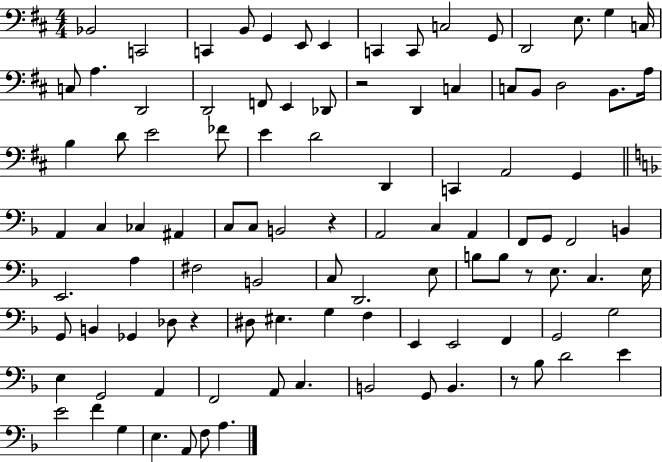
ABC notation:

X:1
T:
M:4/4
L:1/8
K:D clef=bass
_B,,4 =C,,4 | =C,,2 B,, G,,2 E,, E,,2 | =C,,2 =C,, =C,4 G,, | D,,4 E,3/2 G,2 =C,/2 |
=C, A,3 D,,4 | D,,4 =F,, E,,2 _D,, | z4 D,,2 =C,2 | =C, B,, D,4 B,,3/2 A,/2 |
B,2 D E4 _F | E2 D4 D,,2 | =C,,2 A,,4 G,,2 ||
K:F clef=bass
A,,2 C,2 _C,2 ^A,,2 | C, C, =B,,4 z2 | A,,4 C,2 A,,2 | F,, G,, F,,4 =B,,2 |
E,,6 A,2 | ^F,4 =B,,4 | C, D,,6 E, | =B, =B, z E,3/2 C,3 E,/2 |
G,, =B,,2 _G,,2 _D, z2 | ^D, ^E,3 G,2 F,2 | E,,2 E,,4 F,,2 | G,,4 G,4 |
E,2 G,,4 A,,2 | F,,4 A,, C,3 | =B,,4 G,, =B,,3 | z B, D4 E2 |
E4 F2 G,2 | E,3 A,, F, A,3 |]